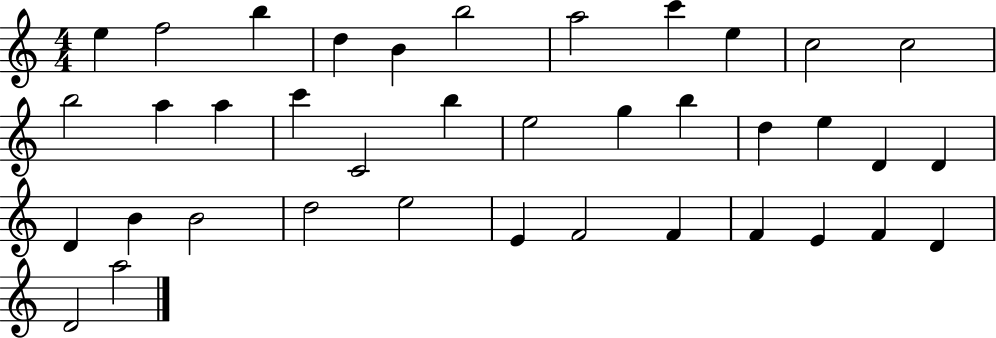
E5/q F5/h B5/q D5/q B4/q B5/h A5/h C6/q E5/q C5/h C5/h B5/h A5/q A5/q C6/q C4/h B5/q E5/h G5/q B5/q D5/q E5/q D4/q D4/q D4/q B4/q B4/h D5/h E5/h E4/q F4/h F4/q F4/q E4/q F4/q D4/q D4/h A5/h